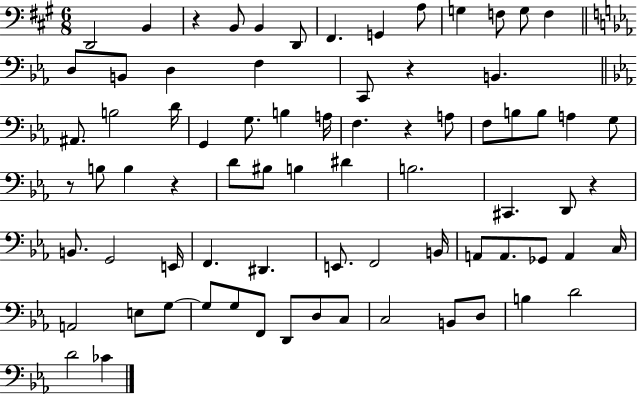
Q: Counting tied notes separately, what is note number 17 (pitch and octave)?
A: C2